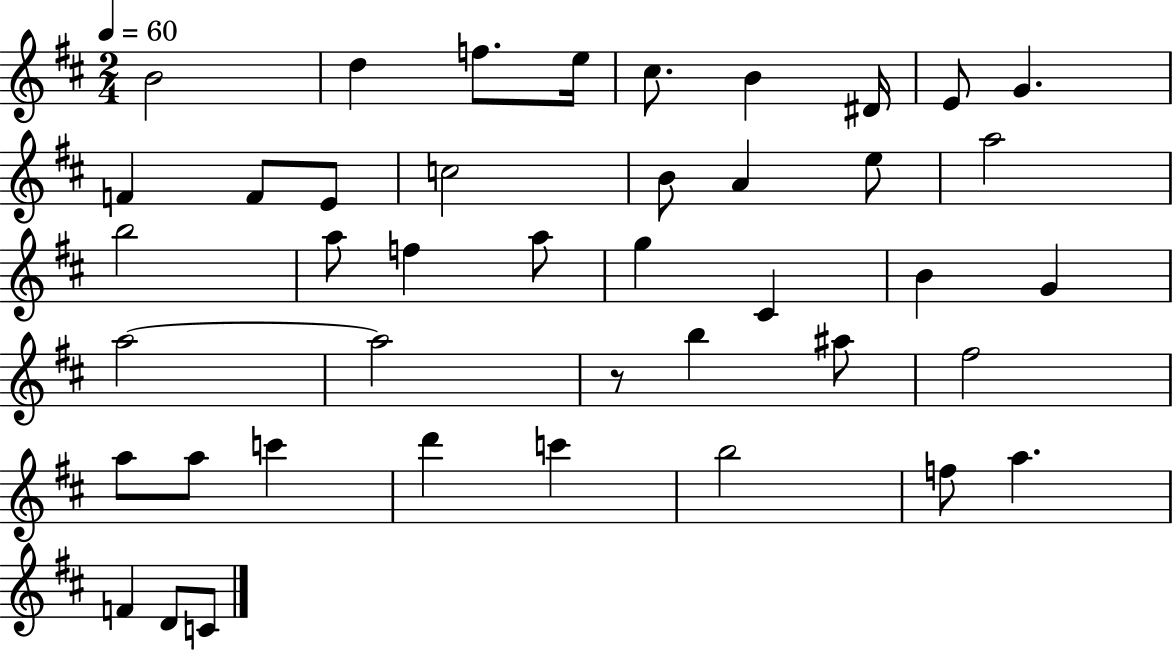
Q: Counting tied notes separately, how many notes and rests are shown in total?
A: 42